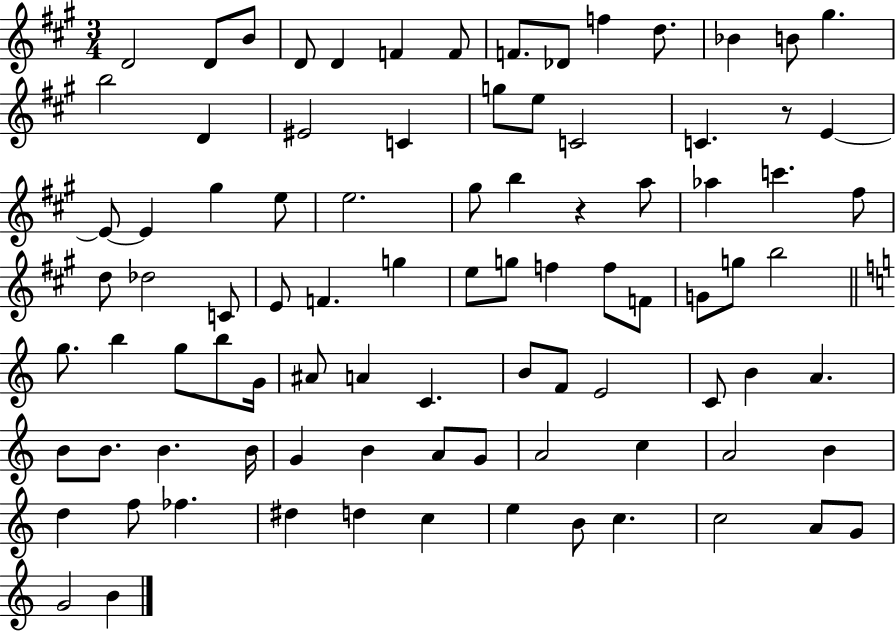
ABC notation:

X:1
T:
M:3/4
L:1/8
K:A
D4 D B | D D2 =F2 =F | =F3/2 _D =f2 =d3/2 | _B2 =B g3 |
b4 D2 | ^E4 =C2 | =g e =C4 | =C3 z E2- |
E- E2 g2 e | e6 | g b2 z2 a | _a2 =c'3 f |
d _d4 =C | E =F3 =g2 | e =g =f2 =f =F | =G =g b4 ||
K:Am
g3/2 b2 g b G/2 | ^A =A2 C3 | B F E4 | C B2 A3 |
B B3/2 B3 B/2 | G2 B2 A G | A4 c2 | A4 B2 |
d2 f _f3 | ^d2 =d2 c2 | e2 B c3 | c4 A G |
G4 B2 |]